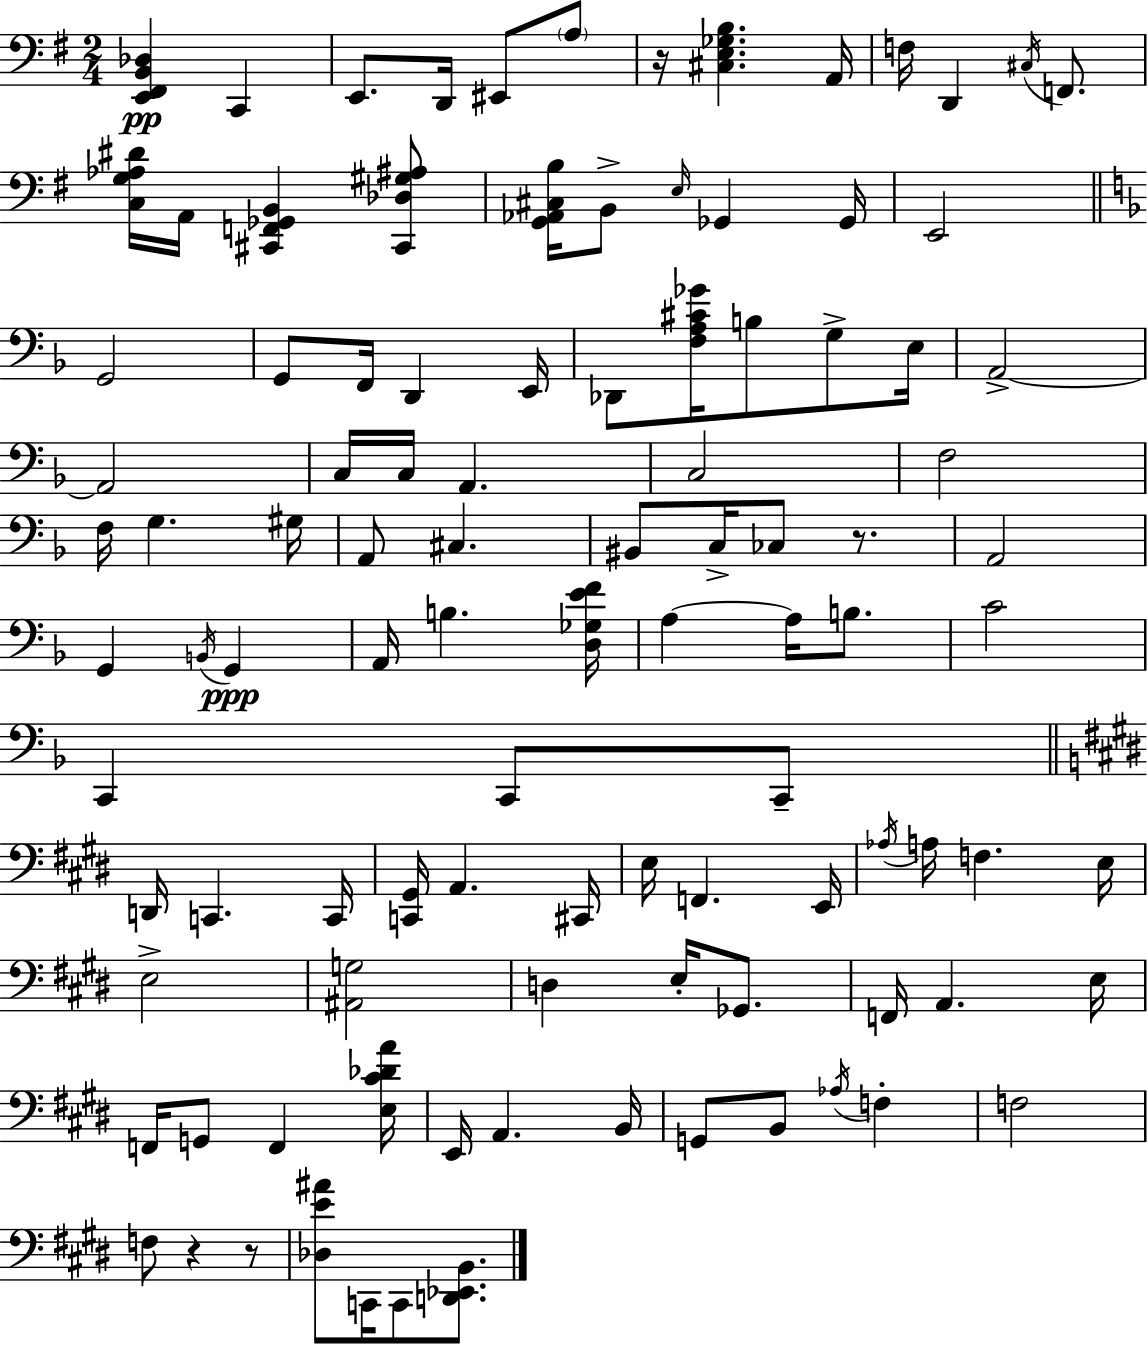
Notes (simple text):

[E2,F#2,B2,Db3]/q C2/q E2/e. D2/s E#2/e A3/e R/s [C#3,E3,Gb3,B3]/q. A2/s F3/s D2/q {C#3/s} F2/e. [C3,G3,Ab3,D#4]/s A2/s [C#2,F2,Gb2,B2]/q [C#2,Db3,G#3,A#3]/e [G2,Ab2,C#3,B3]/s B2/e {E3/s} Gb2/q Gb2/s E2/h G2/h G2/e F2/s D2/q E2/s Db2/e [F3,A3,C#4,Gb4]/s B3/e G3/e E3/s A2/h A2/h C3/s C3/s A2/q. C3/h F3/h F3/s G3/q. G#3/s A2/e C#3/q. B#2/e C3/s Cb3/e R/e. A2/h G2/q {B2/s} G2/q A2/s B3/q. [D3,Gb3,E4,F4]/s A3/q A3/s B3/e. C4/h C2/q C2/e C2/e D2/s C2/q. C2/s [C2,G#2]/s A2/q. C#2/s E3/s F2/q. E2/s {Ab3/s} A3/s F3/q. E3/s E3/h [A#2,G3]/h D3/q E3/s Gb2/e. F2/s A2/q. E3/s F2/s G2/e F2/q [E3,C#4,Db4,A4]/s E2/s A2/q. B2/s G2/e B2/e {Ab3/s} F3/q F3/h F3/e R/q R/e [Db3,E4,A#4]/e C2/s C2/e [D2,Eb2,B2]/e.